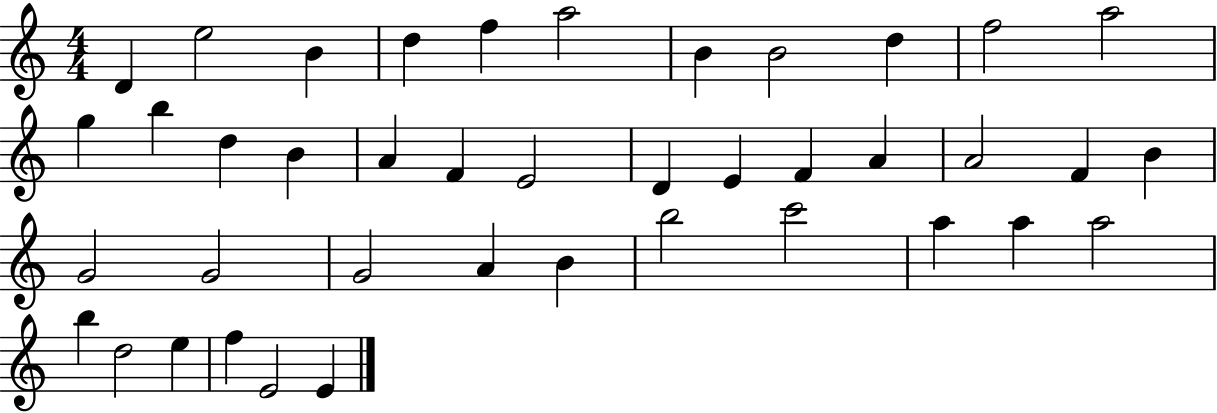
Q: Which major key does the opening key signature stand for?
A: C major